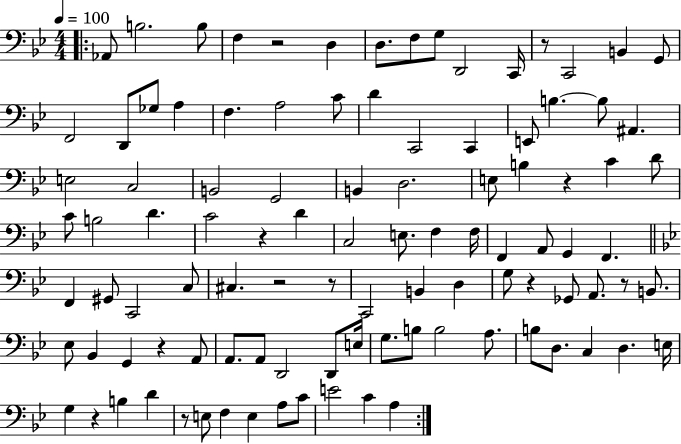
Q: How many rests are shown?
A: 11